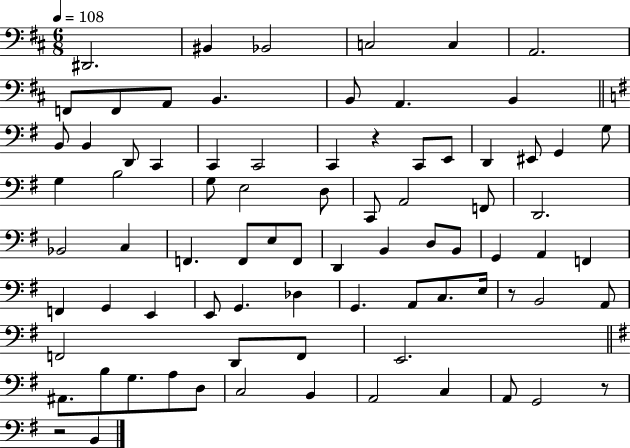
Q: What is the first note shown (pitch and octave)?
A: D#2